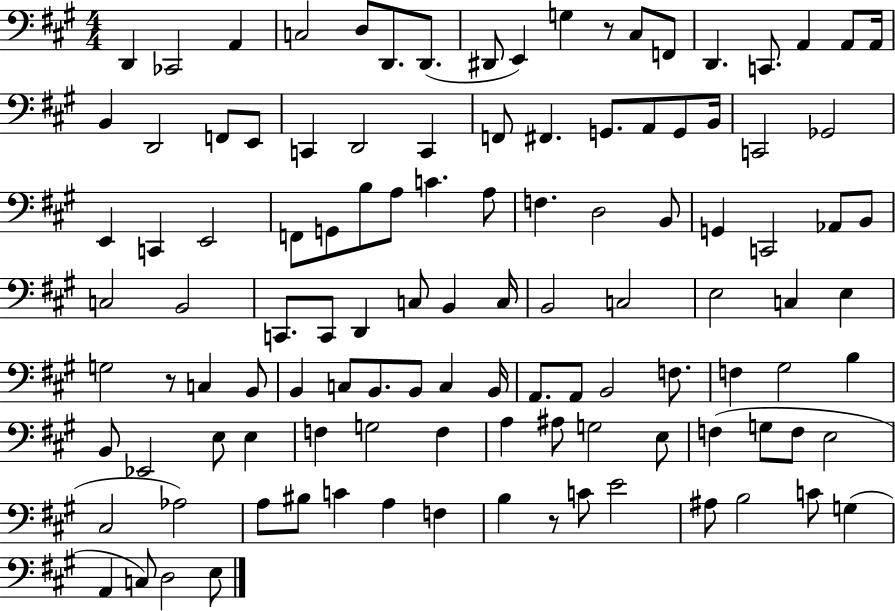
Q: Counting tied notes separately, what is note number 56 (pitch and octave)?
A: C3